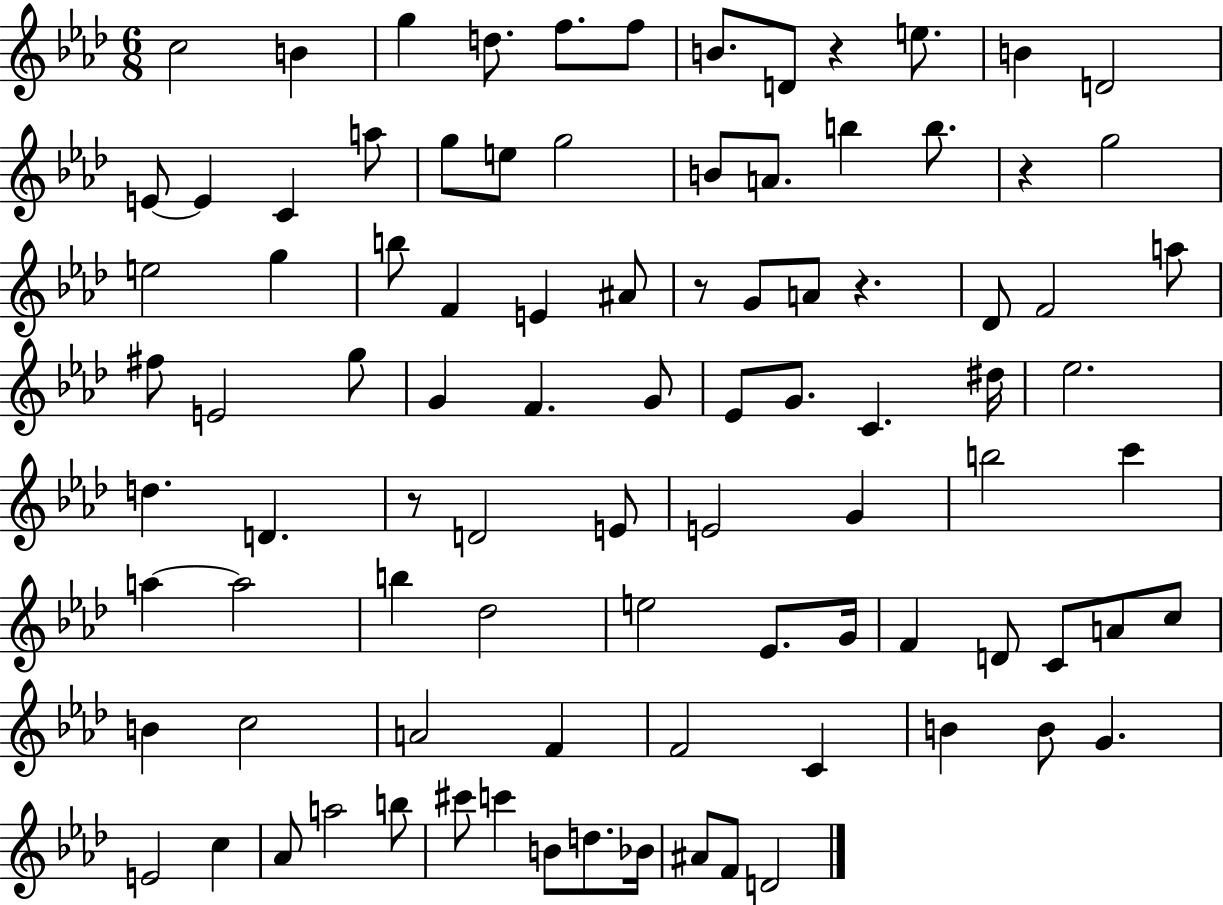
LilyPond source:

{
  \clef treble
  \numericTimeSignature
  \time 6/8
  \key aes \major
  c''2 b'4 | g''4 d''8. f''8. f''8 | b'8. d'8 r4 e''8. | b'4 d'2 | \break e'8~ e'4 c'4 a''8 | g''8 e''8 g''2 | b'8 a'8. b''4 b''8. | r4 g''2 | \break e''2 g''4 | b''8 f'4 e'4 ais'8 | r8 g'8 a'8 r4. | des'8 f'2 a''8 | \break fis''8 e'2 g''8 | g'4 f'4. g'8 | ees'8 g'8. c'4. dis''16 | ees''2. | \break d''4. d'4. | r8 d'2 e'8 | e'2 g'4 | b''2 c'''4 | \break a''4~ a''2 | b''4 des''2 | e''2 ees'8. g'16 | f'4 d'8 c'8 a'8 c''8 | \break b'4 c''2 | a'2 f'4 | f'2 c'4 | b'4 b'8 g'4. | \break e'2 c''4 | aes'8 a''2 b''8 | cis'''8 c'''4 b'8 d''8. bes'16 | ais'8 f'8 d'2 | \break \bar "|."
}